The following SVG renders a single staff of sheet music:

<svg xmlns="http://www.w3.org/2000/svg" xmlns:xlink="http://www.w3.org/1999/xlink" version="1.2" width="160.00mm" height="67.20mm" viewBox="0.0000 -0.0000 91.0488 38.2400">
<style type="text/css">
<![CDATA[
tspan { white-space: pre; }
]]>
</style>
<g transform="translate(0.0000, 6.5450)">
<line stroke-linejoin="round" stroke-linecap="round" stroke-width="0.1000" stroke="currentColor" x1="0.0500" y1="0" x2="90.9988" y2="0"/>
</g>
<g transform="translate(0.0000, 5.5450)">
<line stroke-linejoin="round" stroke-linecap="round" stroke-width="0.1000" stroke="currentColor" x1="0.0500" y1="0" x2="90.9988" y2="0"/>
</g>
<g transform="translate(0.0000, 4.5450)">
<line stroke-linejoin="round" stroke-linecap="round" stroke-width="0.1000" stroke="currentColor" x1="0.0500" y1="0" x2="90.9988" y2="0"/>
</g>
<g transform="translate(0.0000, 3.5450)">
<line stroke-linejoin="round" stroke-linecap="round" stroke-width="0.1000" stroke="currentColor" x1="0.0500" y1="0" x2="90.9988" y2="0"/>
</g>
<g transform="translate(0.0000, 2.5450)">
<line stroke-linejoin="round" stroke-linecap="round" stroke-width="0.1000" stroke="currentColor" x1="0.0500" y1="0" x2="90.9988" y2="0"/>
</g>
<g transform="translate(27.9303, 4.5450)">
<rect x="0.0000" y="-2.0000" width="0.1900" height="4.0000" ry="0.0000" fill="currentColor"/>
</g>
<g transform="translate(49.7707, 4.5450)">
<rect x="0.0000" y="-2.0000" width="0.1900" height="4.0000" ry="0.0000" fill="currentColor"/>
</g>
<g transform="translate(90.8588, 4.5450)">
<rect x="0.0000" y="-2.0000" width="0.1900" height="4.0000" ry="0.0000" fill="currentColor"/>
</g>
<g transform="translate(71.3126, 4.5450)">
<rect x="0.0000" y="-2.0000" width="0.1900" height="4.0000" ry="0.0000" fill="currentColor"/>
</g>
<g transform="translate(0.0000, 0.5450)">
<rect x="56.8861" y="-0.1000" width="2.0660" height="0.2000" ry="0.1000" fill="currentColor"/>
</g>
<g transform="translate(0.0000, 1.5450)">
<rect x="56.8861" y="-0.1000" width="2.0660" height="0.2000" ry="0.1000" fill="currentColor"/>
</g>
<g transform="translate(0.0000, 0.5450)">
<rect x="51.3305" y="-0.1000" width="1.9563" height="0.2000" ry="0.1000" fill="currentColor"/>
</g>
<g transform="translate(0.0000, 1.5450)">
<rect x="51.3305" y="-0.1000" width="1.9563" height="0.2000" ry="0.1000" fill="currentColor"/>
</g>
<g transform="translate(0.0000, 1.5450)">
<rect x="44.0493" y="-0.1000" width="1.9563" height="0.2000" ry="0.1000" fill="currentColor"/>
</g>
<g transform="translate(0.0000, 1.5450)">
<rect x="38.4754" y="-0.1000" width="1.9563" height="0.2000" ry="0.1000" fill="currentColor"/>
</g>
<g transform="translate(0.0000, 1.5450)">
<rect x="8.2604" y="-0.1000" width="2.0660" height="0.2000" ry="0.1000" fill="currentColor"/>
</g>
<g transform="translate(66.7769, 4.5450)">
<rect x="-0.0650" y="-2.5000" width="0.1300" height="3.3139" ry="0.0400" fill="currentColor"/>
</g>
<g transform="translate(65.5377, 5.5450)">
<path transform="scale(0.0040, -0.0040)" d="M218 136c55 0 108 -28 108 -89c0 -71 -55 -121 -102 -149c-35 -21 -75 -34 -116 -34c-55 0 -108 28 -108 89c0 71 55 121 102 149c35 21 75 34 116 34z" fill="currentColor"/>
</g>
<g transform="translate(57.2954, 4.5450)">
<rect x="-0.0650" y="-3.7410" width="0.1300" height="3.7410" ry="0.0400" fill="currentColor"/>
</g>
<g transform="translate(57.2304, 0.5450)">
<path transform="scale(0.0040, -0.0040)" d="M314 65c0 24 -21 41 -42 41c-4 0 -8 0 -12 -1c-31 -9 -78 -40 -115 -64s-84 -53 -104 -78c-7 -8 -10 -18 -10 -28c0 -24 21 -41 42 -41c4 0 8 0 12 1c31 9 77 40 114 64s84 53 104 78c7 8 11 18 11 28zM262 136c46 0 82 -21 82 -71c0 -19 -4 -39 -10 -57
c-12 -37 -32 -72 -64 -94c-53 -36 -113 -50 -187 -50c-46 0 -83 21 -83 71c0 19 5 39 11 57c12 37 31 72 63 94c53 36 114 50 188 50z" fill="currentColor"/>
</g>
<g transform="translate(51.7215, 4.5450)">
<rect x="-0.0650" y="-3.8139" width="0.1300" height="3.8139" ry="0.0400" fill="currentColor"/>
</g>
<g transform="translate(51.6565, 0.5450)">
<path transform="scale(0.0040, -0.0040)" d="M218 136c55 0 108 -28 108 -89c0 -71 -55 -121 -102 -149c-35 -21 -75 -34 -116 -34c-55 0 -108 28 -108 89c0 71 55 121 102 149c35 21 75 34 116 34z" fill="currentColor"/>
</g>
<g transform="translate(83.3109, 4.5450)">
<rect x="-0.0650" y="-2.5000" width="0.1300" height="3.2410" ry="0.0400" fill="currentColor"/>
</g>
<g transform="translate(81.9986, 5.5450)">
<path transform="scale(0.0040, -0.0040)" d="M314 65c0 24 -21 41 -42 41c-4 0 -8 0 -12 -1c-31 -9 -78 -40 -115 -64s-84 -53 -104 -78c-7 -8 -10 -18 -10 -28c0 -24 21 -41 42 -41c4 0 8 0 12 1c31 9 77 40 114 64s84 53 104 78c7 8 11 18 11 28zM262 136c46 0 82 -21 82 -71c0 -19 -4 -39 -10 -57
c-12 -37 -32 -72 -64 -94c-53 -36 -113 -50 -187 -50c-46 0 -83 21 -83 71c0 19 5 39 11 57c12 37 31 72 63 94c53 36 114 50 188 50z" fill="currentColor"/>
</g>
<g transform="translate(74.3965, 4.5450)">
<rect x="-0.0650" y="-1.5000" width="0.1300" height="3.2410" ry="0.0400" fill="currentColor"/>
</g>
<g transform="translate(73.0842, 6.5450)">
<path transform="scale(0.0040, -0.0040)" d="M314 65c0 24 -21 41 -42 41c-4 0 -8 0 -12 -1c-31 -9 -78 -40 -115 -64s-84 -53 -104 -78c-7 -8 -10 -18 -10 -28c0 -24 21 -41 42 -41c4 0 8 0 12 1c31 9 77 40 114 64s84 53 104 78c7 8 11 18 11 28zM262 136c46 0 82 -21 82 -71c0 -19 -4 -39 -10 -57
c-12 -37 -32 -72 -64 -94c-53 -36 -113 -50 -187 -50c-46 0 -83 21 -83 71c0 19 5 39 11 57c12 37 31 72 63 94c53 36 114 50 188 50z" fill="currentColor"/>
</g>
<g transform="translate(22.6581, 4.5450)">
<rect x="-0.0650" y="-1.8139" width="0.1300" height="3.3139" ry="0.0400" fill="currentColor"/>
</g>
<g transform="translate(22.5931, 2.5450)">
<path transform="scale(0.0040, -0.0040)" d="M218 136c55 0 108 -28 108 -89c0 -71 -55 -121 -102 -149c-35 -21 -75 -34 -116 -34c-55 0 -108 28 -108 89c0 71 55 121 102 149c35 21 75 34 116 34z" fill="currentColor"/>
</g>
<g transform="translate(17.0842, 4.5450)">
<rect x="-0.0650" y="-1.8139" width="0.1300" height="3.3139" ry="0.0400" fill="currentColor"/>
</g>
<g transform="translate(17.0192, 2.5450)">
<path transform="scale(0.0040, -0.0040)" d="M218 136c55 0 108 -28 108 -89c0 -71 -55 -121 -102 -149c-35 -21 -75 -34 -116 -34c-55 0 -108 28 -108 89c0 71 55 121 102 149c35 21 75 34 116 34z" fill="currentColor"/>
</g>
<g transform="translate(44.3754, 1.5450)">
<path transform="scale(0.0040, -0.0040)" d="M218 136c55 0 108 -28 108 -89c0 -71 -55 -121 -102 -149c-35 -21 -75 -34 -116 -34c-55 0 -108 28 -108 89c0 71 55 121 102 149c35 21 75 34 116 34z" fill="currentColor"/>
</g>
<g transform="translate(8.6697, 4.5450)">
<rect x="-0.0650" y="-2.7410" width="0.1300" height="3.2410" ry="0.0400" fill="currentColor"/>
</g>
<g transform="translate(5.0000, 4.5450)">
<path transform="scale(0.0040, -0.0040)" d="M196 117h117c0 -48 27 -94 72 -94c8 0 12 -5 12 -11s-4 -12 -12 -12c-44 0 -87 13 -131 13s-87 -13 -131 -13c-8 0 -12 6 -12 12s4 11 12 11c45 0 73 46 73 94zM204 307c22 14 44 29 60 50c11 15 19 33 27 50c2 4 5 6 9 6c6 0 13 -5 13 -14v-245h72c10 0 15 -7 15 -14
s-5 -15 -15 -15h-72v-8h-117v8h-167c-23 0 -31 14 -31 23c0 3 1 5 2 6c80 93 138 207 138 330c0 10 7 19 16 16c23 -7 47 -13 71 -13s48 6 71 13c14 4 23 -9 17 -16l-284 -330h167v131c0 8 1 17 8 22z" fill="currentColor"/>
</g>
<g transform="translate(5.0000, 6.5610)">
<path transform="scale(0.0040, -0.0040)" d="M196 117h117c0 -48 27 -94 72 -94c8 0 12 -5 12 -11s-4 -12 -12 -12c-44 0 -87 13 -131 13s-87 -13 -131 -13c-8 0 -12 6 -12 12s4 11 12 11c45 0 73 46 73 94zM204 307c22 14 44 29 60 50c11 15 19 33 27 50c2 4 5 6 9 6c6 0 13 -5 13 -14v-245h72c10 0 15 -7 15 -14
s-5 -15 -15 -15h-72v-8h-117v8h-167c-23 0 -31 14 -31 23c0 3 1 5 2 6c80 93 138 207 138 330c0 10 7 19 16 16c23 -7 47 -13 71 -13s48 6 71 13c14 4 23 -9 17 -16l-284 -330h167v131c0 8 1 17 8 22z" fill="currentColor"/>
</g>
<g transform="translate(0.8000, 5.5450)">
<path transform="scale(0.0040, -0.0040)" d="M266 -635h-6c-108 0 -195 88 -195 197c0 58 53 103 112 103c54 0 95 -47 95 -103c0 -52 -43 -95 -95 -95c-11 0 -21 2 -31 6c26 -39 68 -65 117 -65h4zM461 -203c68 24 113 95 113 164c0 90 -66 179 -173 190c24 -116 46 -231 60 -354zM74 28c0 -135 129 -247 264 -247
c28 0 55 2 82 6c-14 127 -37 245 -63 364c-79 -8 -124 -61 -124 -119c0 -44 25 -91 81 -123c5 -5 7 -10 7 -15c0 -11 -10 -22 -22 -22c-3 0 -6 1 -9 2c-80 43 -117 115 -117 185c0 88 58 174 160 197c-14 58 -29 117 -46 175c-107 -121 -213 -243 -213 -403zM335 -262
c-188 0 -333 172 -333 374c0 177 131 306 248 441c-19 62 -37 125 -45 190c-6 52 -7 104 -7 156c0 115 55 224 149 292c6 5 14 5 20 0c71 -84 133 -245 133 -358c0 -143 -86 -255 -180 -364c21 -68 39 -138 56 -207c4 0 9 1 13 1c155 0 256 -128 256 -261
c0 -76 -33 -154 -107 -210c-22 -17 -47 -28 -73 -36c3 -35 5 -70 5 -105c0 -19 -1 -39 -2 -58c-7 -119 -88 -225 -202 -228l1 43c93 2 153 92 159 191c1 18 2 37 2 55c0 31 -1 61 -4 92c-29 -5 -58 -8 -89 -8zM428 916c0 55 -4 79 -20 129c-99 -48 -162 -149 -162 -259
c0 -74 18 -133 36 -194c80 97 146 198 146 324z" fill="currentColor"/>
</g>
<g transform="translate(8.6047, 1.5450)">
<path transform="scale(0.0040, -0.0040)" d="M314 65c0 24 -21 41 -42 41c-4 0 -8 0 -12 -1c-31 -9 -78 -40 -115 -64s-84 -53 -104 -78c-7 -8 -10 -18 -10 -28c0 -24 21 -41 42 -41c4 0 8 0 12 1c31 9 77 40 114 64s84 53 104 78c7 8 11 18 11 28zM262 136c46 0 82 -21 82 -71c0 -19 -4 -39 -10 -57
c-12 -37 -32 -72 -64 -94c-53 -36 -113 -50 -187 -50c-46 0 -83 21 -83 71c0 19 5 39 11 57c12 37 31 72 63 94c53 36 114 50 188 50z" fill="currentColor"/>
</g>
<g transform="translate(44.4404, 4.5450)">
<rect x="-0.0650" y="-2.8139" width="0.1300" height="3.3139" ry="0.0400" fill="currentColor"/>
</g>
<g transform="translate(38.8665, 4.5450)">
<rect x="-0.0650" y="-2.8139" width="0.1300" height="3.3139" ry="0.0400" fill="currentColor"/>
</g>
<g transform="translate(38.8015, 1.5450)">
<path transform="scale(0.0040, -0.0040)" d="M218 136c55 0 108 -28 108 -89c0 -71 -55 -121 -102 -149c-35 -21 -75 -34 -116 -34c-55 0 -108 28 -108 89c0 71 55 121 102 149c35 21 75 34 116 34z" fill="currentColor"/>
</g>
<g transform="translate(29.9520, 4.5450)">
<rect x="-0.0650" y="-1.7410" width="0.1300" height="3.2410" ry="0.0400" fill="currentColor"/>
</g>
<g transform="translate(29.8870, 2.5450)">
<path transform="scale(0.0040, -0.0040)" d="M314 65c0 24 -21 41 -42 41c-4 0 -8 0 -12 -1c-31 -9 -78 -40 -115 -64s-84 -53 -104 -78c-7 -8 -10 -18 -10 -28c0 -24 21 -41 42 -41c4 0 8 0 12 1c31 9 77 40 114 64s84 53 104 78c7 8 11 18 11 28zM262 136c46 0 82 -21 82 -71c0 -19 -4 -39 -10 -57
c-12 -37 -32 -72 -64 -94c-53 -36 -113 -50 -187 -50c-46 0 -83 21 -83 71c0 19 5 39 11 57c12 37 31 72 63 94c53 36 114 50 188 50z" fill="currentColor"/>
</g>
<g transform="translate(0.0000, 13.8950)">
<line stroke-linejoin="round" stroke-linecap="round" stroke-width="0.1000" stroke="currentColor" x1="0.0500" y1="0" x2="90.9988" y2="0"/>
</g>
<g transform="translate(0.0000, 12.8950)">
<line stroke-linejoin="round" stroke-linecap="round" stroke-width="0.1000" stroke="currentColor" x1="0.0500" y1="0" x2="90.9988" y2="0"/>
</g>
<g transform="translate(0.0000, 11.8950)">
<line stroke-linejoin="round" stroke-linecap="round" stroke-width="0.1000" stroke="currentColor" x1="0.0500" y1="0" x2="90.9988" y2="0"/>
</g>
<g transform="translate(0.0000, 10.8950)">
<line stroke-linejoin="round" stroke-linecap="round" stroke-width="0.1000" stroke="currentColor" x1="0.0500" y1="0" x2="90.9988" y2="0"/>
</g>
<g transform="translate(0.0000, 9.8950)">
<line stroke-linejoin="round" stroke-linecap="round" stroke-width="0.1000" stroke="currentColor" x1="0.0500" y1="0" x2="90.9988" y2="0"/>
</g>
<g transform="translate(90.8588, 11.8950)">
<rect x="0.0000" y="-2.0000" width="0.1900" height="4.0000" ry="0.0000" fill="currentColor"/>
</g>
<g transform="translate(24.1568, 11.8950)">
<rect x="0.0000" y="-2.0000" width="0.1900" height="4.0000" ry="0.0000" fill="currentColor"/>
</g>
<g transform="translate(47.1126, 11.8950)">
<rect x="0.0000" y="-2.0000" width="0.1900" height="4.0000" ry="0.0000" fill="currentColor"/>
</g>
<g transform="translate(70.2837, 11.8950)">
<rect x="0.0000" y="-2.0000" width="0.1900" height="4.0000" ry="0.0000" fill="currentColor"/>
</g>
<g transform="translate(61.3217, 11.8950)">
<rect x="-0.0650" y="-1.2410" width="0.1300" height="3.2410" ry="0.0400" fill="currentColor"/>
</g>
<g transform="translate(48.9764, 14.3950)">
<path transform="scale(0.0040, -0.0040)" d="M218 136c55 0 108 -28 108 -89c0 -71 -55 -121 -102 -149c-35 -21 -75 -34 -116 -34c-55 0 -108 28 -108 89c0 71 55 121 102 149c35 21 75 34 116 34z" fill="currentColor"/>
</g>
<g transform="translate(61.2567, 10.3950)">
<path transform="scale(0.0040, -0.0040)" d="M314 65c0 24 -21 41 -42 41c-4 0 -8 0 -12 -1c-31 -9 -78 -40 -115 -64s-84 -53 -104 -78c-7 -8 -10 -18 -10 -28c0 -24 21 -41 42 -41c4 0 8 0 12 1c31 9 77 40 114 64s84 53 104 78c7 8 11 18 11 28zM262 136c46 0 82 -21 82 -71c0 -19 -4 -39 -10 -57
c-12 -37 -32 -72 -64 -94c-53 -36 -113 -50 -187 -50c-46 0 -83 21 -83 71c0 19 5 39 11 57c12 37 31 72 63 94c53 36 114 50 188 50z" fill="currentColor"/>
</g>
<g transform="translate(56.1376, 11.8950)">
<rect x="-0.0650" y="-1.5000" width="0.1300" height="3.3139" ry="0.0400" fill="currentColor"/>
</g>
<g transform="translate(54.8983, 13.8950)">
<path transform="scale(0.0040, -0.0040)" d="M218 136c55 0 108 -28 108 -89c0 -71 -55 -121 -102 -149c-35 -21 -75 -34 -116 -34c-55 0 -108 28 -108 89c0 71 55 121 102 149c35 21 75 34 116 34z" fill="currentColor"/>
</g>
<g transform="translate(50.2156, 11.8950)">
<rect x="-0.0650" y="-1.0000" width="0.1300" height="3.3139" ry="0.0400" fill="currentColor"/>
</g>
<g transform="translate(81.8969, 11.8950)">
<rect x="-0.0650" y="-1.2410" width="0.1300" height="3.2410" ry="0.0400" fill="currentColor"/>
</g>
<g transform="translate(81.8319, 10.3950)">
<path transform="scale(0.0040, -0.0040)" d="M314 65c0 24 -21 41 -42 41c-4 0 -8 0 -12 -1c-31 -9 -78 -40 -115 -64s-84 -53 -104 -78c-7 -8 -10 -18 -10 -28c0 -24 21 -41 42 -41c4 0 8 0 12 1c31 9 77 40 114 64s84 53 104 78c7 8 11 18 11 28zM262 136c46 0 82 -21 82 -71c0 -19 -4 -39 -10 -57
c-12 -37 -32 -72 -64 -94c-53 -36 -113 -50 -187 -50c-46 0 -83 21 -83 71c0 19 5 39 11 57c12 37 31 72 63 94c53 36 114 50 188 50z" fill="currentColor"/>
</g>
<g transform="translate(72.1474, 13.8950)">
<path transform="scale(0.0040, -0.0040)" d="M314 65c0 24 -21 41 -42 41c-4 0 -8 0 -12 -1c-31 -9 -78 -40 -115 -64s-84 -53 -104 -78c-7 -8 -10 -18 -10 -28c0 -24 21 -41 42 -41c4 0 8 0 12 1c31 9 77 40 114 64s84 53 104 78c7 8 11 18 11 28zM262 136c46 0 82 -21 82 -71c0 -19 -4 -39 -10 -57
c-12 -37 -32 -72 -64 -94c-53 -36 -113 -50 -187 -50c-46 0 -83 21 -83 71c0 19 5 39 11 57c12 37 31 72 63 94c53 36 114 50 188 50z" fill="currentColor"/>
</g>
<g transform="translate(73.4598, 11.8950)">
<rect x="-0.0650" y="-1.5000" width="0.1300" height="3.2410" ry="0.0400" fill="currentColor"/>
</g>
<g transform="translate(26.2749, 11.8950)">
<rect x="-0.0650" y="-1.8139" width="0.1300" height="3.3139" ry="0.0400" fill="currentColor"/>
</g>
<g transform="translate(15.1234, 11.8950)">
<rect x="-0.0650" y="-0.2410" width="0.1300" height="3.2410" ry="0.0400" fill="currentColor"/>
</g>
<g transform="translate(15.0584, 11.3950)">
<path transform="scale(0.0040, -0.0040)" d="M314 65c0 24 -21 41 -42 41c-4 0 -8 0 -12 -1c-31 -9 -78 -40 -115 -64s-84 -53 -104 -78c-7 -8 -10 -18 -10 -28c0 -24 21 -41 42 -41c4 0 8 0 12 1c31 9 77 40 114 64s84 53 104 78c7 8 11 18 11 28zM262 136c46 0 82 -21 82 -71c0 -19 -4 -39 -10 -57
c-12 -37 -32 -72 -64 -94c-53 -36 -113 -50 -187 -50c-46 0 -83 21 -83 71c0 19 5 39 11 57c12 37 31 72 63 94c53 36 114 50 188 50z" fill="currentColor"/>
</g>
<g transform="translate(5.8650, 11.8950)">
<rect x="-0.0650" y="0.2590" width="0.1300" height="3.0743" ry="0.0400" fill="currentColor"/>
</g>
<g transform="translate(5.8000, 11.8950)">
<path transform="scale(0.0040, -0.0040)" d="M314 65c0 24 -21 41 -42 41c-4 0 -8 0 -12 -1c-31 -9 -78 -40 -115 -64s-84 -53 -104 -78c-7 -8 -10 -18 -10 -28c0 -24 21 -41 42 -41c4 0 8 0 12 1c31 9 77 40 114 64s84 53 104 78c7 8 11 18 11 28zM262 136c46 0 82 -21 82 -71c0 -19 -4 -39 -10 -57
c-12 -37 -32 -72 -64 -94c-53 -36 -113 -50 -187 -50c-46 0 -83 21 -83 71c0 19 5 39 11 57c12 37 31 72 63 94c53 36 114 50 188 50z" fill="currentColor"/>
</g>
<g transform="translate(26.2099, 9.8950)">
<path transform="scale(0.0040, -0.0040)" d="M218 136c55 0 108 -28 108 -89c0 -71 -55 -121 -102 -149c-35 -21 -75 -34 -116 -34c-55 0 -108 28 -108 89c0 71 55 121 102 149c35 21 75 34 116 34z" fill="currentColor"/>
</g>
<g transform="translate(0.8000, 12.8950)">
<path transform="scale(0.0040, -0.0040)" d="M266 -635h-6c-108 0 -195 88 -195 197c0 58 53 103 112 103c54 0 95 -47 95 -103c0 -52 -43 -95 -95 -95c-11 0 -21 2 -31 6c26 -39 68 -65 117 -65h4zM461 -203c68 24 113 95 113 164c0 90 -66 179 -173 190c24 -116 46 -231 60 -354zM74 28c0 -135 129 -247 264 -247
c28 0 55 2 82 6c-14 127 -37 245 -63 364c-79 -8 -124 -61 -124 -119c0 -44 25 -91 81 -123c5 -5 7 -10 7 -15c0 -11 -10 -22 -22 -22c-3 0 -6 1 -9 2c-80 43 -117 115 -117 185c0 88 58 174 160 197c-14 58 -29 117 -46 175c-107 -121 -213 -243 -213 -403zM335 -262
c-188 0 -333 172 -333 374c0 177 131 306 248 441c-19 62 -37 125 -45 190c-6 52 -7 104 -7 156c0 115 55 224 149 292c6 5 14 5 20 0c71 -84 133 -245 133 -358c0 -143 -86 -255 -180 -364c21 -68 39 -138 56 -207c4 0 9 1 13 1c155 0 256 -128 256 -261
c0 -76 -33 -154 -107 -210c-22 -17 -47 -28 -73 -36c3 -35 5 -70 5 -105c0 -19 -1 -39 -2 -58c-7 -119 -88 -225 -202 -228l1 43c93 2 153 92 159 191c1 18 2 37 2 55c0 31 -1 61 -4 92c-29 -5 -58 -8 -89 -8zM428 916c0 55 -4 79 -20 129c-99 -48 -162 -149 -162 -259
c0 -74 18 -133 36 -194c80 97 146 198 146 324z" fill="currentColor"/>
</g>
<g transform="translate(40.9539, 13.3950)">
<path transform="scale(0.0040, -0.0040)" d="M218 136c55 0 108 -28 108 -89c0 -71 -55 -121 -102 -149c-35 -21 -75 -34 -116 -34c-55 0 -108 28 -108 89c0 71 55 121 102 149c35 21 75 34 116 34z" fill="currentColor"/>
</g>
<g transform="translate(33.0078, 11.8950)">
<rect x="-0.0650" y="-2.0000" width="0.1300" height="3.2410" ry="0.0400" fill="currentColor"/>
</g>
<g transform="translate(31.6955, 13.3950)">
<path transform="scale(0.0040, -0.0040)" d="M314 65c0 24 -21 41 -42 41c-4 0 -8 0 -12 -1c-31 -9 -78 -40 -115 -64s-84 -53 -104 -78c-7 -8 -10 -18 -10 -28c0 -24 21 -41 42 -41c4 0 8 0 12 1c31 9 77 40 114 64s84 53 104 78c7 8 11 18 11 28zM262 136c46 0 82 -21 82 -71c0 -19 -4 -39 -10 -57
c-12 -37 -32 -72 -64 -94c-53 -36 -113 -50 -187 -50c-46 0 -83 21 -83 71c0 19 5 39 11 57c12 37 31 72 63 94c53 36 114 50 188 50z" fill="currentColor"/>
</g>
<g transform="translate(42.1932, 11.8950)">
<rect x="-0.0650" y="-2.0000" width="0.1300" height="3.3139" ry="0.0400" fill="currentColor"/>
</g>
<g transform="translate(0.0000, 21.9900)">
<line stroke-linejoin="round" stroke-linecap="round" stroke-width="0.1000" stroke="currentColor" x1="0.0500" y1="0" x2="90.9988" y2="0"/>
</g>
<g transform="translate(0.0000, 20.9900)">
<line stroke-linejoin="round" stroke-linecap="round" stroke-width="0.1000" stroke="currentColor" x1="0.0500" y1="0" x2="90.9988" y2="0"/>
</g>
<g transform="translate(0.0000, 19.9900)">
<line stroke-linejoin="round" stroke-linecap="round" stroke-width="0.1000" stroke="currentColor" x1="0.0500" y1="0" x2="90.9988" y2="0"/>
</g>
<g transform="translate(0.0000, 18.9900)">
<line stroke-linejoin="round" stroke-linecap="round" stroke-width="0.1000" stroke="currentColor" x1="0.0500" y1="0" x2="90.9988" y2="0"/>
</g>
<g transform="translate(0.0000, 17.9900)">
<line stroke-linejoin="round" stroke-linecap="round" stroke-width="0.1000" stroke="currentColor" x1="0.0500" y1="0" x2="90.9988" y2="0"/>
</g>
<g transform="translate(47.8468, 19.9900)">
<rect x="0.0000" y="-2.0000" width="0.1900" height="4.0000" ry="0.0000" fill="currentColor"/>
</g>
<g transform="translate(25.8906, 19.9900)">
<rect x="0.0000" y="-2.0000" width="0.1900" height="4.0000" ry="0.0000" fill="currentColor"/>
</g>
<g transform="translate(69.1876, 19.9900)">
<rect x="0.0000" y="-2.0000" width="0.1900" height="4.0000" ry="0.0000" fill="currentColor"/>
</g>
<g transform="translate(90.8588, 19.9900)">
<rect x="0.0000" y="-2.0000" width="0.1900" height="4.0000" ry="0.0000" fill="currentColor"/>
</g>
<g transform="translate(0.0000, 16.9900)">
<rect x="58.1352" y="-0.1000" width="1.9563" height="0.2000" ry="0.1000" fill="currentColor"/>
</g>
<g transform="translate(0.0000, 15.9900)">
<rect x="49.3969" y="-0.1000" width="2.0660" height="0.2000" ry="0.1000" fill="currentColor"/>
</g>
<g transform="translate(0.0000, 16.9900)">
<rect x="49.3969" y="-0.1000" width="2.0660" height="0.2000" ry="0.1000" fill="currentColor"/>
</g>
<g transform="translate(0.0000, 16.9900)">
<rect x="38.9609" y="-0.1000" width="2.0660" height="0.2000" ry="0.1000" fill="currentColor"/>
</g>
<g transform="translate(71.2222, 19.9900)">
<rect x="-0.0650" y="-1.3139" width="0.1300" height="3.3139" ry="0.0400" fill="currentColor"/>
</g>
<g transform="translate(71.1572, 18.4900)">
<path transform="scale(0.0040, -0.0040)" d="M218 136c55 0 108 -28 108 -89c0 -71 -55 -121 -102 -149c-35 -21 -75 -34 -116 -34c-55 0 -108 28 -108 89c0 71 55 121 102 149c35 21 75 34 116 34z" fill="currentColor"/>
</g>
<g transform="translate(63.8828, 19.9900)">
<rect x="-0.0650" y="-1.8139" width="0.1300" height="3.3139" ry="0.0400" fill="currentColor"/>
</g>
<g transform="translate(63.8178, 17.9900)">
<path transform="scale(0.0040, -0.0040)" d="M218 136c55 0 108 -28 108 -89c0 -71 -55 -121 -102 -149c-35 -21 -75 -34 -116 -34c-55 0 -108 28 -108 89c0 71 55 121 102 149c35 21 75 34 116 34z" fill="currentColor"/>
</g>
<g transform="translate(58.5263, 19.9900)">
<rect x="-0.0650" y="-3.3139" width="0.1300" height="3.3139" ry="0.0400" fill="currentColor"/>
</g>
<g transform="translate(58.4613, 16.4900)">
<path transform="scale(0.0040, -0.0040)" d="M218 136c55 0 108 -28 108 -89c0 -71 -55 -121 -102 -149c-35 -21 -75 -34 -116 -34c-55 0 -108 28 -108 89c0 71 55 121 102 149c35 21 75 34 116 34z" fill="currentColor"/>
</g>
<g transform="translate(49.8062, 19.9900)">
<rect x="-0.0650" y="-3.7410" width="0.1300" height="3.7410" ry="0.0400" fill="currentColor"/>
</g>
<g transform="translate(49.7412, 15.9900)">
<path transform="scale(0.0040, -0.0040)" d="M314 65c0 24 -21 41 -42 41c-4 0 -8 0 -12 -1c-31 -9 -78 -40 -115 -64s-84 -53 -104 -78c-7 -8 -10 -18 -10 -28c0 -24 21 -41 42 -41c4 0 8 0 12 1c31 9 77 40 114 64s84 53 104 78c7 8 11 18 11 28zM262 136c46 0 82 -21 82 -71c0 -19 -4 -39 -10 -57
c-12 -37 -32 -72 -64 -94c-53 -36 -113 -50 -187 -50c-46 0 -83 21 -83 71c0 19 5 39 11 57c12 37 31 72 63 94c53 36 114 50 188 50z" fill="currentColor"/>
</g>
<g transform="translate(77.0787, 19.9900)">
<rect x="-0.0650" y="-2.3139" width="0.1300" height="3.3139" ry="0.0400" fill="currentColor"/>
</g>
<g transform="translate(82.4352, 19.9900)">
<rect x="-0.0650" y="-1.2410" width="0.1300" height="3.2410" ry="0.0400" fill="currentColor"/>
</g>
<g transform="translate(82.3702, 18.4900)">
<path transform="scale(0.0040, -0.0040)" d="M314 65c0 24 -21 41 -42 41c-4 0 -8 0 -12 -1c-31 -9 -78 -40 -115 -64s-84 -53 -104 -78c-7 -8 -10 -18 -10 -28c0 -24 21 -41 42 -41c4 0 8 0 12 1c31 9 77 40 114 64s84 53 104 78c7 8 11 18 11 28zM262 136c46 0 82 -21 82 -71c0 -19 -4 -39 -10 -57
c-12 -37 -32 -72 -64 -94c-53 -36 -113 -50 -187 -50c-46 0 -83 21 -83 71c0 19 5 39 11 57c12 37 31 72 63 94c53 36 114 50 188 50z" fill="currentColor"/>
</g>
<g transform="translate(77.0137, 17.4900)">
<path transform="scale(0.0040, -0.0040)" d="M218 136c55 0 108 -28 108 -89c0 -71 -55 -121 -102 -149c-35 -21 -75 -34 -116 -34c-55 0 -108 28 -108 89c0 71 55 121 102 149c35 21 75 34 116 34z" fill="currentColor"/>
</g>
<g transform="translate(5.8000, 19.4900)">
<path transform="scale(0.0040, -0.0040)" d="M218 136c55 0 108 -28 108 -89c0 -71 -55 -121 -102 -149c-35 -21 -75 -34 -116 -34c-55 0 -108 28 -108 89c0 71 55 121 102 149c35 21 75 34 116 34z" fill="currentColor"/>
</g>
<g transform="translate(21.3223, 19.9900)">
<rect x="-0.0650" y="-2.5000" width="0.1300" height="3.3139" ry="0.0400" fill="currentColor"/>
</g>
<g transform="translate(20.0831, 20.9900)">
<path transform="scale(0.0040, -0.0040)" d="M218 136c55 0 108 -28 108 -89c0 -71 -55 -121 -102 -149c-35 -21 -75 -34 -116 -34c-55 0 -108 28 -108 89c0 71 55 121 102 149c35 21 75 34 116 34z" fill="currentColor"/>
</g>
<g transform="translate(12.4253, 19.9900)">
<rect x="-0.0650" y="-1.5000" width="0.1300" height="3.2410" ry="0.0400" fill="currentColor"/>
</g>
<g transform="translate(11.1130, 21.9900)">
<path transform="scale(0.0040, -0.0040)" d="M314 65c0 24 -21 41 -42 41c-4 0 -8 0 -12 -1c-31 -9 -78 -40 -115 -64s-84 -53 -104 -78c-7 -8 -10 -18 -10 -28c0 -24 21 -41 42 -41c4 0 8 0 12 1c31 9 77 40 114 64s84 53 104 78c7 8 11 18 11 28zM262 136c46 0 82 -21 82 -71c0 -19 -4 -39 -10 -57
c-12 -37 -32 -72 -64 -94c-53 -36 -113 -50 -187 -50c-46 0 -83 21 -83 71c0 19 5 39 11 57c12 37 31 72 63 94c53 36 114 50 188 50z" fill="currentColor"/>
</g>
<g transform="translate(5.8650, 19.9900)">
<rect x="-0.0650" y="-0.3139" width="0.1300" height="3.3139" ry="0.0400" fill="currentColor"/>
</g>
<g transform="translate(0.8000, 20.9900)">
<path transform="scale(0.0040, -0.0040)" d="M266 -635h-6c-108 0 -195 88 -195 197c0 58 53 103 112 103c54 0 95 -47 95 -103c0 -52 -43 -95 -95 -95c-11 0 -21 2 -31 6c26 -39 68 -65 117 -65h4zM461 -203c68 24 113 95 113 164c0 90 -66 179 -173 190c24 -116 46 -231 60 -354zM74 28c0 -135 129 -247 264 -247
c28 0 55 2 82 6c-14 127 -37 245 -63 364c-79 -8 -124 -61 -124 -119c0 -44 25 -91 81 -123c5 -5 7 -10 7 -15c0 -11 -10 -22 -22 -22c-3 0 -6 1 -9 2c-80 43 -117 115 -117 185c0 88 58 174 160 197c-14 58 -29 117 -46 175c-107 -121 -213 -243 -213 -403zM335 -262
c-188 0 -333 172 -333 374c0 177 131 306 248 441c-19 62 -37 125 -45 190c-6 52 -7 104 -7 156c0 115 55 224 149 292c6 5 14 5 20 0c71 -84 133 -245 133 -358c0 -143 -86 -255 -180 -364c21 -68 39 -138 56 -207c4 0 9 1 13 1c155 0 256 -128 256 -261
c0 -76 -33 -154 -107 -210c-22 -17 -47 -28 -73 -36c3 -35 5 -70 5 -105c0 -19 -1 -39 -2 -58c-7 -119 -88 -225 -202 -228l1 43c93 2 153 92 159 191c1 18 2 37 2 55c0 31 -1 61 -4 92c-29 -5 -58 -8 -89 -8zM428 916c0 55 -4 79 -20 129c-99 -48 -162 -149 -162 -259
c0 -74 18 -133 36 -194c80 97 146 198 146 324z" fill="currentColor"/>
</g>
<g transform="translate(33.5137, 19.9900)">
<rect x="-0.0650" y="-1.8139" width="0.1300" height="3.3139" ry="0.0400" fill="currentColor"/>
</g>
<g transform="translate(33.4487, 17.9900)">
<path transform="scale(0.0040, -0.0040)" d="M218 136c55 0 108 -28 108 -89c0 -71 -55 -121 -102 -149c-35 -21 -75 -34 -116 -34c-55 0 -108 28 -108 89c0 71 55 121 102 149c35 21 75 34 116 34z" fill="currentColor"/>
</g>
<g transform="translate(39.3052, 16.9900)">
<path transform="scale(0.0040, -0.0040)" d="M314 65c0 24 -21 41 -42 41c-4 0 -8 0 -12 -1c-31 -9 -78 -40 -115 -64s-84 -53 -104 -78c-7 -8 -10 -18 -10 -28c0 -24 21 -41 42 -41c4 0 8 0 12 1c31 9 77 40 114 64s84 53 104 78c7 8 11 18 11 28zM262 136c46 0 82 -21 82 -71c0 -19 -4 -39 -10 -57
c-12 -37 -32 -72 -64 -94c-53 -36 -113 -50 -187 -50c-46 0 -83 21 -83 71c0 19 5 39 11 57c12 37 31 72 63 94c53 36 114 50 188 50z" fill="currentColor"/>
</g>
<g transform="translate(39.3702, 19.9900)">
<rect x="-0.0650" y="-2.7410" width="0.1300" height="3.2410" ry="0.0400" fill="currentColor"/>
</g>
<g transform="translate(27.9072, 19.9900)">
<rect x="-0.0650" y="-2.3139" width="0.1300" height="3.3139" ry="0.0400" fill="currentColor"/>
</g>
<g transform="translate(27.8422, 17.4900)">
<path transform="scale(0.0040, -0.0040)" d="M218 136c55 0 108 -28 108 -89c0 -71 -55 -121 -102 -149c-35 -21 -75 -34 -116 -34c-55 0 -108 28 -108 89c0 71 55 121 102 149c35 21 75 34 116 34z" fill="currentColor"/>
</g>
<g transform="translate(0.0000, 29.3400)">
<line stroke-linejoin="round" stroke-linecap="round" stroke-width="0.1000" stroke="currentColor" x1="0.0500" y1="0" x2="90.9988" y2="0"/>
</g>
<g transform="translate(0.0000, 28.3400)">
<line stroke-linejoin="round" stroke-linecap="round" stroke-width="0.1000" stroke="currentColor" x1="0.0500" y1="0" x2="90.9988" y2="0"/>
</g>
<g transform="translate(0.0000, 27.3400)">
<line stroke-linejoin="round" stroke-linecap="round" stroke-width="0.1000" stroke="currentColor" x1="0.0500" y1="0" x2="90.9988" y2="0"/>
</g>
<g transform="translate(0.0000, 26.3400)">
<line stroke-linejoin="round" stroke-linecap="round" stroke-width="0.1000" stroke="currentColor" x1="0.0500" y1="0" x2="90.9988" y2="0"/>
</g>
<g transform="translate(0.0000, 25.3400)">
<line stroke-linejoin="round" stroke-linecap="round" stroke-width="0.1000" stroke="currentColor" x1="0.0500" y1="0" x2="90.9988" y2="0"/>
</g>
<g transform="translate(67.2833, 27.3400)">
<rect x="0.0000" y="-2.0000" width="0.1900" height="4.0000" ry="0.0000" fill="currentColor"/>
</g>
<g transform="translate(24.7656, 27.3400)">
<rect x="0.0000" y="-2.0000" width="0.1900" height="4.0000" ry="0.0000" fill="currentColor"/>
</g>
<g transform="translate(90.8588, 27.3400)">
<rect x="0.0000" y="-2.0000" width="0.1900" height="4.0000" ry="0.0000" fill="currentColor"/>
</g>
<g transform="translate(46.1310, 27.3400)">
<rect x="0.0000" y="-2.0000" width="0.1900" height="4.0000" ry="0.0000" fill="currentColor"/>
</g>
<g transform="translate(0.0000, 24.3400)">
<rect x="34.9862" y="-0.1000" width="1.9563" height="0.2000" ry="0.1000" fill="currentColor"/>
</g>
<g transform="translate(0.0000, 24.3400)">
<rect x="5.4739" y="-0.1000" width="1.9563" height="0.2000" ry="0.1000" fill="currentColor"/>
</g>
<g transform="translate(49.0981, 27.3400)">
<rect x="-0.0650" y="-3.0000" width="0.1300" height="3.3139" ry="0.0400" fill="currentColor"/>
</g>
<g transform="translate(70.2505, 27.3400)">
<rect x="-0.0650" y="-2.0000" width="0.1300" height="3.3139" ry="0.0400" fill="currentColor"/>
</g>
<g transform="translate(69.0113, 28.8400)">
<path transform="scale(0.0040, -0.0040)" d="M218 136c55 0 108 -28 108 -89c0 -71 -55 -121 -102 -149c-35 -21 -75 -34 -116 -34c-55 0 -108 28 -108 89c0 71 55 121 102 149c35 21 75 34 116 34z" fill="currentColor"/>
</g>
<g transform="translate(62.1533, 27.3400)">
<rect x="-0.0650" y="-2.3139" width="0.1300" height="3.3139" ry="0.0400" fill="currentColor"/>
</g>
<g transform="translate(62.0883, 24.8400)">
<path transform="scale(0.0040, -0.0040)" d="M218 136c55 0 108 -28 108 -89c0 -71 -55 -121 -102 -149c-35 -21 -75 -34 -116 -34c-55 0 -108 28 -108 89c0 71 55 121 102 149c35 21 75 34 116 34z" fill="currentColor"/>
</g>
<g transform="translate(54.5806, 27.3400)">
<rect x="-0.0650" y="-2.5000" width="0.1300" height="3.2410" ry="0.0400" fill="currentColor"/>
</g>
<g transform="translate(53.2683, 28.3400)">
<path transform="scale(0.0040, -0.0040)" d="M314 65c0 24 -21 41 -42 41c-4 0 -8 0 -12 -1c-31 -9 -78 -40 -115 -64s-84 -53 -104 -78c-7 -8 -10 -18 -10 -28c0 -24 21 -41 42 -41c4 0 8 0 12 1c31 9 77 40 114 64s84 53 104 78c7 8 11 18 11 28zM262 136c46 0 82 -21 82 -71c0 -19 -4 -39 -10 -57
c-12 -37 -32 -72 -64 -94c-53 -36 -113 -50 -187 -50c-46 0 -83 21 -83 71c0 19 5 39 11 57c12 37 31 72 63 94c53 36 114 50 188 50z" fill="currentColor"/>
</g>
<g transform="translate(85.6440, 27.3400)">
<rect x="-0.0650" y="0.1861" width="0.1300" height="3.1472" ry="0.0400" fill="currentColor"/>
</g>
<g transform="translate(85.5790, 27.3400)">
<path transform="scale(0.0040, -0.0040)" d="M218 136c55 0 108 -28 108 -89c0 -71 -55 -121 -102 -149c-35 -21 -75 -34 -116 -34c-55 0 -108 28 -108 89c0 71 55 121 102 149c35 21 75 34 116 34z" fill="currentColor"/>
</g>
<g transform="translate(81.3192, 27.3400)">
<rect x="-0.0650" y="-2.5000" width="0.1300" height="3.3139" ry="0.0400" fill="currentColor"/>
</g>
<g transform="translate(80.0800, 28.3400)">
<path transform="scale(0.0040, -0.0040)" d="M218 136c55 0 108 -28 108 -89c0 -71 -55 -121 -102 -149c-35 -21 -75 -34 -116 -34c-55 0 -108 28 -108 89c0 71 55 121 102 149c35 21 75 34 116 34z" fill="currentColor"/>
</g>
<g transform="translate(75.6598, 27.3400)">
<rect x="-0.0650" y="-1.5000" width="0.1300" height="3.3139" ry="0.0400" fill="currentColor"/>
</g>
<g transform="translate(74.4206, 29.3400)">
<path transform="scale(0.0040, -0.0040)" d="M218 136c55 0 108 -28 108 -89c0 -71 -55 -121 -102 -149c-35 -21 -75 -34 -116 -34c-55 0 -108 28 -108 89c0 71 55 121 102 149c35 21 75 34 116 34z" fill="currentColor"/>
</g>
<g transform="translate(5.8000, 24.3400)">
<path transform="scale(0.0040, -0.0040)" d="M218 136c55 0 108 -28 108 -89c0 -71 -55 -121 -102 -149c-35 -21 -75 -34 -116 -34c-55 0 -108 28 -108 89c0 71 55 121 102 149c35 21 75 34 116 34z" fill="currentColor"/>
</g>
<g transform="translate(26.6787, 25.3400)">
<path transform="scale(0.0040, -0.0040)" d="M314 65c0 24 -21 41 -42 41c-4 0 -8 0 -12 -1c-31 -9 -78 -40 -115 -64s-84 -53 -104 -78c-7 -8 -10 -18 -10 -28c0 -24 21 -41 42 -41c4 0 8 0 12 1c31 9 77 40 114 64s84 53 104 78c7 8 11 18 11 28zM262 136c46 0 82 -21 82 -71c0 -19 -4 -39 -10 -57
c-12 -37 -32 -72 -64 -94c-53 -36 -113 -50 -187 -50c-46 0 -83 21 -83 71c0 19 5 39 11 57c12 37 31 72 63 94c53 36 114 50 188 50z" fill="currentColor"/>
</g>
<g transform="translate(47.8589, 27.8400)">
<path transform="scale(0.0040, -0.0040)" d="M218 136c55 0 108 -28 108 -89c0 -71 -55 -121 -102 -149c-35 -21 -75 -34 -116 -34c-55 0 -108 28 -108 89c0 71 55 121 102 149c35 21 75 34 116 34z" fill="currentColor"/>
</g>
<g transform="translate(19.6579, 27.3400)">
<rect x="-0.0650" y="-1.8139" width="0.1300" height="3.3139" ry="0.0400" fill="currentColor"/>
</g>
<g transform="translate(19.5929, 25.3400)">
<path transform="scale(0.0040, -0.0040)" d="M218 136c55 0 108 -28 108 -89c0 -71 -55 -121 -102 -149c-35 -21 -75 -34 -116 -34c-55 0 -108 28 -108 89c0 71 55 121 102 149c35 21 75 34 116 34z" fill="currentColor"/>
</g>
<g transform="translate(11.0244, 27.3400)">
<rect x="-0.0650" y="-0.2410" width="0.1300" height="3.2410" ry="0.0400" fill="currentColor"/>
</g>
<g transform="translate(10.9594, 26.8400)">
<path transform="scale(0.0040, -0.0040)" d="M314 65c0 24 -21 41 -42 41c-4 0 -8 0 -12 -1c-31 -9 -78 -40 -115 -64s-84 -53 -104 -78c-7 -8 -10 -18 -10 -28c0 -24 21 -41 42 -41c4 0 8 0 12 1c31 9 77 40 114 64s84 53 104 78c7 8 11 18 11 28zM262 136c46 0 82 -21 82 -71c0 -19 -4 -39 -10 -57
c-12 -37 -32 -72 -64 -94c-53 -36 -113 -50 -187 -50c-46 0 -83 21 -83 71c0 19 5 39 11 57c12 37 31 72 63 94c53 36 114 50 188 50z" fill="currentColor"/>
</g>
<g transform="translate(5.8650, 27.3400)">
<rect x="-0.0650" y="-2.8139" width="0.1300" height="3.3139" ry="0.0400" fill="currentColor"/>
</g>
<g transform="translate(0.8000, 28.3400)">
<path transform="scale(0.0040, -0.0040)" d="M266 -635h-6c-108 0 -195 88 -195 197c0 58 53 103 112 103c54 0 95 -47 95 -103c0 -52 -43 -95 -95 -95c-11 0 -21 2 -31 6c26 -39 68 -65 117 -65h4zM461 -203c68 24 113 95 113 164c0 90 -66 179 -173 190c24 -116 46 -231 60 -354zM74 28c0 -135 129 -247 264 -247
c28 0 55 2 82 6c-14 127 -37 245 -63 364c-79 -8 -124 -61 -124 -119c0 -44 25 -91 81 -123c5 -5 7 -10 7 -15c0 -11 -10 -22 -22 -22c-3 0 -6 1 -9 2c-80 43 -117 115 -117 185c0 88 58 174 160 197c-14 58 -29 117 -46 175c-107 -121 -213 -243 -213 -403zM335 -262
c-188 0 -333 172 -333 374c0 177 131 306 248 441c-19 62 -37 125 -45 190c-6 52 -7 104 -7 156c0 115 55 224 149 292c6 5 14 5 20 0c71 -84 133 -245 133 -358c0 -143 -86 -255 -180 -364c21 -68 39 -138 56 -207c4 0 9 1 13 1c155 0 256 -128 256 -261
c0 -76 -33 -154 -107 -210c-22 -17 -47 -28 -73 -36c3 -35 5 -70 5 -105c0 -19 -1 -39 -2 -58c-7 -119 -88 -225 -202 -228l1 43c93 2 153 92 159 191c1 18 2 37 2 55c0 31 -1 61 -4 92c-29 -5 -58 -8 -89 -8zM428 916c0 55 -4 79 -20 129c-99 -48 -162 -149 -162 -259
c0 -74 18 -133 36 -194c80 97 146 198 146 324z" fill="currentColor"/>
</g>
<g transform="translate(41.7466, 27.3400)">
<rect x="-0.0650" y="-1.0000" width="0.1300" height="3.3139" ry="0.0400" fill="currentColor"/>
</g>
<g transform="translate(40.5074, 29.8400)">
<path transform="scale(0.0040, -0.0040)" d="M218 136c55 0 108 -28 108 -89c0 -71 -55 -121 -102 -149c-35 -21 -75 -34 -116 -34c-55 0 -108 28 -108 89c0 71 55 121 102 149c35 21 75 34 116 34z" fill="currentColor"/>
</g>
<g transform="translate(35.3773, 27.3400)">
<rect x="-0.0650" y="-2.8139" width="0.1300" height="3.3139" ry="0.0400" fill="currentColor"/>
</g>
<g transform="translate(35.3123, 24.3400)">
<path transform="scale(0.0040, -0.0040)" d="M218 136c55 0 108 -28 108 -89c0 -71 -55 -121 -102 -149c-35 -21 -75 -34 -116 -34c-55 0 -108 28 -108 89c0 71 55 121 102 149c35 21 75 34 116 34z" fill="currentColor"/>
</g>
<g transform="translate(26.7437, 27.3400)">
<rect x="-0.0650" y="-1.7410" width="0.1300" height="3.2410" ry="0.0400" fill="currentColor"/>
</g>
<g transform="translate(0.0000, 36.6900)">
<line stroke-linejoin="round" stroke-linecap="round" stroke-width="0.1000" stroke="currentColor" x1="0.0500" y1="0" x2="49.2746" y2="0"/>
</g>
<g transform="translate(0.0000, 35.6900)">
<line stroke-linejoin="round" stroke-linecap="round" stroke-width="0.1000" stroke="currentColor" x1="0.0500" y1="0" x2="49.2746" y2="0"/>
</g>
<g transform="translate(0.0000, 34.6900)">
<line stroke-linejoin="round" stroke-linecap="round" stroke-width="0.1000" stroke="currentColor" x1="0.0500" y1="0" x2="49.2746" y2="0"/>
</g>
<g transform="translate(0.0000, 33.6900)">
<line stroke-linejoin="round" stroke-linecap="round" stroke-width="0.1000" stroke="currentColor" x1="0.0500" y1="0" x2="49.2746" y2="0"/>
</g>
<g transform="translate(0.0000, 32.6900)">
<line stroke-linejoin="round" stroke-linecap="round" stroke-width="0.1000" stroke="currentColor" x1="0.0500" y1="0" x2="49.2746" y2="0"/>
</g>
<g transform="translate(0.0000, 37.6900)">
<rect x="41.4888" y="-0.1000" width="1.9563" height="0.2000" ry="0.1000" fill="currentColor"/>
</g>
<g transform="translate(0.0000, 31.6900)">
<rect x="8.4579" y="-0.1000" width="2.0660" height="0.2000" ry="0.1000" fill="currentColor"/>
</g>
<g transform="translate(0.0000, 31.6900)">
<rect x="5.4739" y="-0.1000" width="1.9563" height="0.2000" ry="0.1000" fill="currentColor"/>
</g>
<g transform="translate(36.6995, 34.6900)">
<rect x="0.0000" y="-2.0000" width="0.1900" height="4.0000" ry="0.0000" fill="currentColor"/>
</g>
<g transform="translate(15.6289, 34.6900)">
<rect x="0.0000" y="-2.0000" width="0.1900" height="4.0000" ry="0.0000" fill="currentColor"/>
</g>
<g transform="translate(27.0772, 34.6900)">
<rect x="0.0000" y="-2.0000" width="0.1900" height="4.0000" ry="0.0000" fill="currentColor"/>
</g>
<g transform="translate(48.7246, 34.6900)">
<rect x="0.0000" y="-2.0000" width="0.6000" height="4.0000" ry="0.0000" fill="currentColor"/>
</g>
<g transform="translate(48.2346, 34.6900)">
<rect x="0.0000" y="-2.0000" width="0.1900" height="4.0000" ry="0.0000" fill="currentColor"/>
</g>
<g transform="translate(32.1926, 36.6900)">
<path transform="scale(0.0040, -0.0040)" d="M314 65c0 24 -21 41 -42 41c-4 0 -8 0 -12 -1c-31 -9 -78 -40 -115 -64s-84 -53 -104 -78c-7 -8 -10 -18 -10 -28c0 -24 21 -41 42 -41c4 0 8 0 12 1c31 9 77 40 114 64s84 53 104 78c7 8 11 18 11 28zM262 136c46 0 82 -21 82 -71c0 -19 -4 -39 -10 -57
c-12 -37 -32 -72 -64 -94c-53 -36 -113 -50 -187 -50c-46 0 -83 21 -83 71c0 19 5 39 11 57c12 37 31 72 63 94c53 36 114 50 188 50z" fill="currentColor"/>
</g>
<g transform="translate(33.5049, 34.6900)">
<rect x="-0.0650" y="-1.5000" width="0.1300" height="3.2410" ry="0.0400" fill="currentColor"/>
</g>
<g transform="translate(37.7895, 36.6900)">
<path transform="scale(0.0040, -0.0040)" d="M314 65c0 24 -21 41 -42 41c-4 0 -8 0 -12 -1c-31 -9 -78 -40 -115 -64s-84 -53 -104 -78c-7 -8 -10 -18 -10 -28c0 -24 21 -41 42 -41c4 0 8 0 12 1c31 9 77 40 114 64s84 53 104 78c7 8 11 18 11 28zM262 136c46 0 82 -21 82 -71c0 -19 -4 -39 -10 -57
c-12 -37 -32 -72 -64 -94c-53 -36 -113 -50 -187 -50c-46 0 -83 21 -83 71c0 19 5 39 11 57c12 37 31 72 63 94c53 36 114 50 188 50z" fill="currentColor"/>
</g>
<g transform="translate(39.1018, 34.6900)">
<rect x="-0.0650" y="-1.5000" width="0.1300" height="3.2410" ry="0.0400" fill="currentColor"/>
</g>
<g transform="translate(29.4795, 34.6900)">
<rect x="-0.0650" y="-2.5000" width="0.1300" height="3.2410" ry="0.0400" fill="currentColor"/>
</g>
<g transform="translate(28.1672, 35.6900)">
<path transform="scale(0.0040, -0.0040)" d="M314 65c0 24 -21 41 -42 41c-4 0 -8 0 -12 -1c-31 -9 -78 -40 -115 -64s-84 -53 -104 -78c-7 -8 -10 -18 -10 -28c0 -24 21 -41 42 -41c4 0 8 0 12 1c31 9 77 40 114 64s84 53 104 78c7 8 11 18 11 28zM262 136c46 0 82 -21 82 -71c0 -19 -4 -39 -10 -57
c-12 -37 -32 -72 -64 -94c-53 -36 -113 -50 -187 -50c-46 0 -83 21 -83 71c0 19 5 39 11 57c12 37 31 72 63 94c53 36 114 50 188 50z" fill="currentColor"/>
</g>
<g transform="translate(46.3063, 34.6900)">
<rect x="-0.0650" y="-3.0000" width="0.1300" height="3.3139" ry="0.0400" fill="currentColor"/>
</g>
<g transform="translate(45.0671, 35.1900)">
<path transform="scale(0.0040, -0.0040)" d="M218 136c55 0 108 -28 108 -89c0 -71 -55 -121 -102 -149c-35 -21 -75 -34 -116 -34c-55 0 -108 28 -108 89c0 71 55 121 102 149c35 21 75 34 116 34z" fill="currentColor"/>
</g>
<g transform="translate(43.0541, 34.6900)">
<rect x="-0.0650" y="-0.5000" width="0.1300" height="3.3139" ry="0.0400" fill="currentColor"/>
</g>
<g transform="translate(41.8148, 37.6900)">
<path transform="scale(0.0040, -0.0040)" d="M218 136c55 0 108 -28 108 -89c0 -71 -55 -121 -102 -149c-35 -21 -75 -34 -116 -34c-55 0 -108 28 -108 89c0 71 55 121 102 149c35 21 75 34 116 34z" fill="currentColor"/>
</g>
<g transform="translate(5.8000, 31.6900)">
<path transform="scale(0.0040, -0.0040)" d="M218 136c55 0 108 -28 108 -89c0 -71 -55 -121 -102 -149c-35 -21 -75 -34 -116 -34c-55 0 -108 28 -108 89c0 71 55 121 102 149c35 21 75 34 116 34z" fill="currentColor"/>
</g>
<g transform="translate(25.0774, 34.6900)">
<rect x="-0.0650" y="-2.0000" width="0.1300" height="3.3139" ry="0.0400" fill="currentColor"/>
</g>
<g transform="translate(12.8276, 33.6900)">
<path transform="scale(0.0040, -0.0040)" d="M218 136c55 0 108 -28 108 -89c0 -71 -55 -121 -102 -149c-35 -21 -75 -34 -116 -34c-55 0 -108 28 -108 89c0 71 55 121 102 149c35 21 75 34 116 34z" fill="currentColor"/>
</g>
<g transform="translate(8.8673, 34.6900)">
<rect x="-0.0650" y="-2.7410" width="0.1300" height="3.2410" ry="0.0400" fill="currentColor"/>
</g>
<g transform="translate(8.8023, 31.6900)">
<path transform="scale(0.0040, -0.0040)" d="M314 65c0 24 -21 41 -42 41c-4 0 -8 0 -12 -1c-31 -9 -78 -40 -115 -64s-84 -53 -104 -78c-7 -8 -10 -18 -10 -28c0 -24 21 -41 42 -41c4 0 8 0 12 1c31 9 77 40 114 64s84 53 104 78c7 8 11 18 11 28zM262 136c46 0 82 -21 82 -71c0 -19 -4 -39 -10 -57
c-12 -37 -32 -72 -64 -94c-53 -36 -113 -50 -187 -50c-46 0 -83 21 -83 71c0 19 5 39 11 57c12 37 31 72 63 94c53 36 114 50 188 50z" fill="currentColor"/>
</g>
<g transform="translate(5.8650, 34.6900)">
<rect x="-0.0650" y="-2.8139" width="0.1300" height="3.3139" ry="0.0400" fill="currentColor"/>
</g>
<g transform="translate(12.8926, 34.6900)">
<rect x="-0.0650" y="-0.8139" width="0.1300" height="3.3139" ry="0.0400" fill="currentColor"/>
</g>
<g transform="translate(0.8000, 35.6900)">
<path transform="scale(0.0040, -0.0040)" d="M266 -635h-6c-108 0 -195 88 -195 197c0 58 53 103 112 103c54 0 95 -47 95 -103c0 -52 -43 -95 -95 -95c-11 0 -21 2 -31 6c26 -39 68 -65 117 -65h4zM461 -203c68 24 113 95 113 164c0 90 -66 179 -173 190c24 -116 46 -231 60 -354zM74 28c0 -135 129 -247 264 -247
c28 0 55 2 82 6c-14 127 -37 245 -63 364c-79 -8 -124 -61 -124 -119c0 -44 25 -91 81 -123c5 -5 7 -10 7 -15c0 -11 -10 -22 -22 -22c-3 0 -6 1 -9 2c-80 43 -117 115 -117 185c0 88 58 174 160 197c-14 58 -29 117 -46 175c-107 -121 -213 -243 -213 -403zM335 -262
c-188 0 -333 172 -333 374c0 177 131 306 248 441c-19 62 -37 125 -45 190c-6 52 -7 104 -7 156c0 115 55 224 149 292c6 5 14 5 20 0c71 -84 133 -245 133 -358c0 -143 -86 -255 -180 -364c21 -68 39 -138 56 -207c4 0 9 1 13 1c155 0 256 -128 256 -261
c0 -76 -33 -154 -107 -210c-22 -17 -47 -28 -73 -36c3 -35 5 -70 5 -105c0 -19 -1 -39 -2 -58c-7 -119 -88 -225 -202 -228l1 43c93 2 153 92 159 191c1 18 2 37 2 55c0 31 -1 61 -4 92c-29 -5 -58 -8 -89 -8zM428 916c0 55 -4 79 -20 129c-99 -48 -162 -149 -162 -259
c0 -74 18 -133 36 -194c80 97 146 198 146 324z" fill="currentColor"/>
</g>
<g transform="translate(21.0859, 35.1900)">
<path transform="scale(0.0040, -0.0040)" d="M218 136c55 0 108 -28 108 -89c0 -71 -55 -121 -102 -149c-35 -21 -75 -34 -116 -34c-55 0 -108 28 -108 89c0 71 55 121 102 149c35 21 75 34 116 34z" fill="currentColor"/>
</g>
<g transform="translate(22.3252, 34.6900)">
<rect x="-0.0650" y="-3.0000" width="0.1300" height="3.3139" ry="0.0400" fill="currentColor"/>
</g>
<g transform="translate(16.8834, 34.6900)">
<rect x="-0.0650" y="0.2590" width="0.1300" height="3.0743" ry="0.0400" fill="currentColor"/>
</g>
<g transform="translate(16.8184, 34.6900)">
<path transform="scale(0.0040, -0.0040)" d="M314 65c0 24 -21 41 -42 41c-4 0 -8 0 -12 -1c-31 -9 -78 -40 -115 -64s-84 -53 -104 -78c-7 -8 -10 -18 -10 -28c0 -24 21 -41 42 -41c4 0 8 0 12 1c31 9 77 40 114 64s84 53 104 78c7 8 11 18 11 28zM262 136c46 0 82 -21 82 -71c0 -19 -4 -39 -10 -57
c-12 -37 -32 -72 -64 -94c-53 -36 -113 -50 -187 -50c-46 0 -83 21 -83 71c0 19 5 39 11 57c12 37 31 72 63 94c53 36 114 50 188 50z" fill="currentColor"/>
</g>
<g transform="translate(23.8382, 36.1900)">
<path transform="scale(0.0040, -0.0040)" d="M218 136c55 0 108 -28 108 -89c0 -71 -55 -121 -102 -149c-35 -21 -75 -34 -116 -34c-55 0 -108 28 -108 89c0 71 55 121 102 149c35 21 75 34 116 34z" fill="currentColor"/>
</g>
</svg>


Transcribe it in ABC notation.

X:1
T:
M:4/4
L:1/8
K:C
a4 f2 f2 | f4 a2 a2 | c'2 c'4 G2 | E4 G4 |
B4 c4 | f2 F4 F2 | D2 E2 e4 | E4 e4 |
c2 E4 G2 | g2 f2 a4 | c'4 b2 f2 | e2 g2 e4 |
a2 c4 f2 | f4 a2 D2 | A2 G4 g2 | F2 E2 G2 B2 |
a2 a4 d2 | B4 A2 F2 | G4 E4 | E4 C2 A2 |]